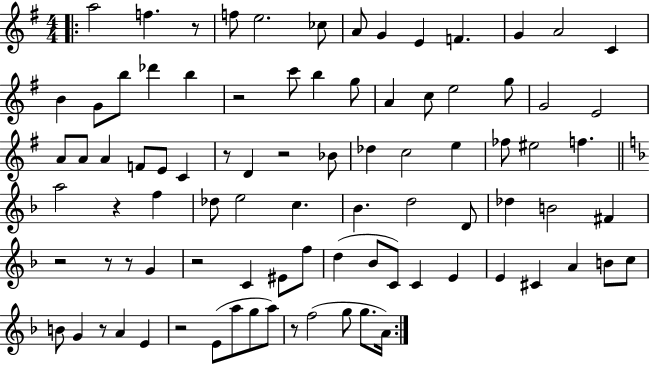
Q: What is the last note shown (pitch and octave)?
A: A4